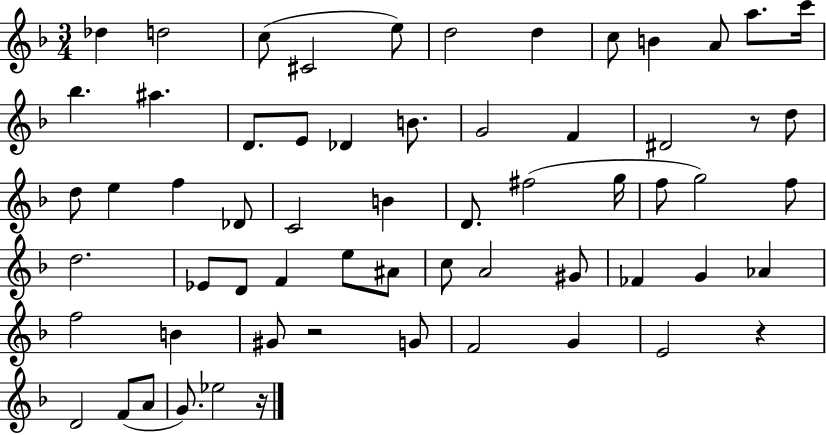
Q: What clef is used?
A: treble